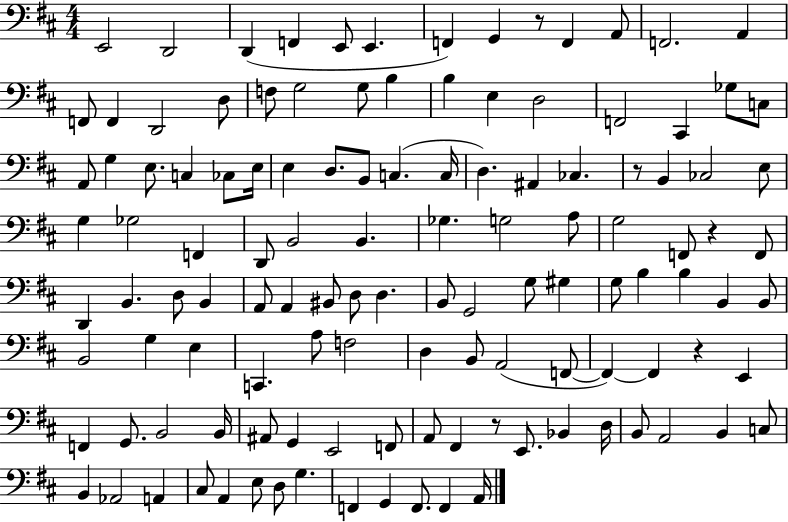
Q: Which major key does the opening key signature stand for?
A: D major